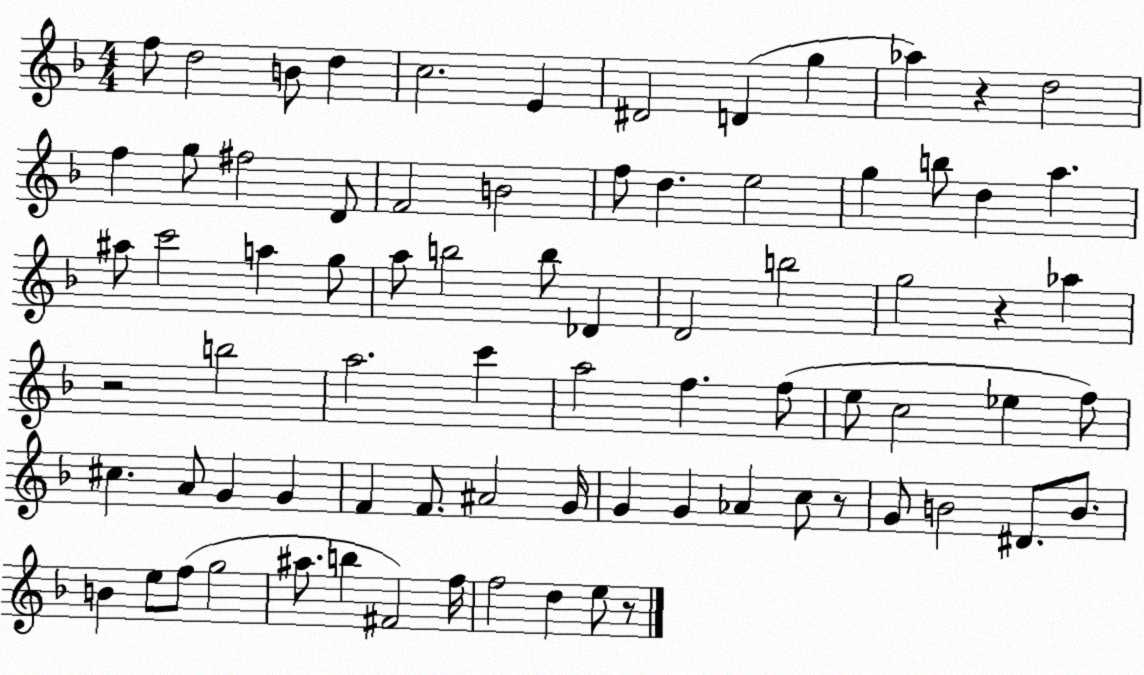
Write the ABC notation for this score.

X:1
T:
M:4/4
L:1/8
K:F
f d4 =B d2 | c6 E2 | ^D4 (=D2 g2 | _a2) z2 d4 |
f2 g ^f4 D | F4 =B4 | f d3 e4 | g2 =b d2 a3 |
^a c'4 =a2 g | a =b4 =b _D2 | D4 =b4 | g4 z2 _a2 |
z4 =b4 | a6 c'2 | a4 f3 (f | e c4 _e2 f) |
^c3 A G2 G2 | F2 F3/2 ^A4 G/2 | G2 G2 _A2 c z | G =B4 ^D3/2 =B3/2 |
=B2 e (f g4 | ^a3/2 =b2 ^F4) =f/2 | f4 d2 e z |]